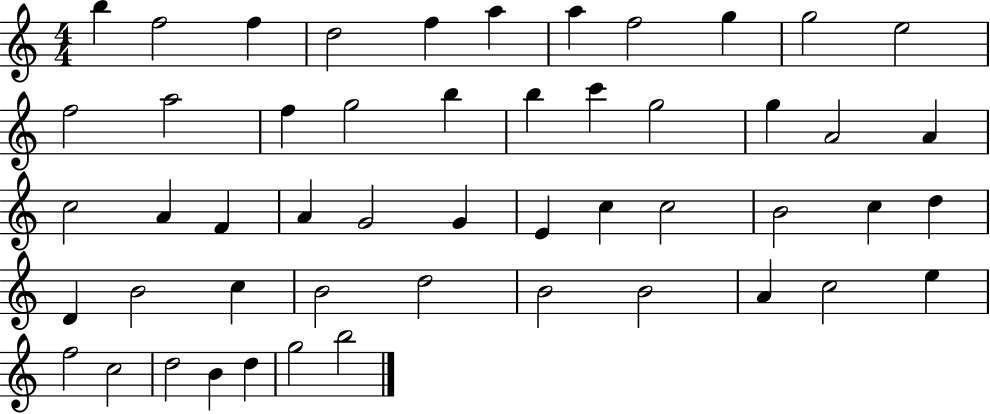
X:1
T:
M:4/4
L:1/8
K:C
b2 f4 f2 | d4 f2 a2 | a2 f4 g2 | g4 e4 |
f4 a4 | f2 g4 b2 | b2 c'2 g4 | g2 A4 A2 |
c4 A2 F2 | A2 G4 G2 | E2 c2 c4 | B4 c2 d2 |
D2 B4 c2 | B4 d4 | B4 B4 | A2 c4 e2 |
f4 c4 | d4 B2 d2 | g4 b4 |]